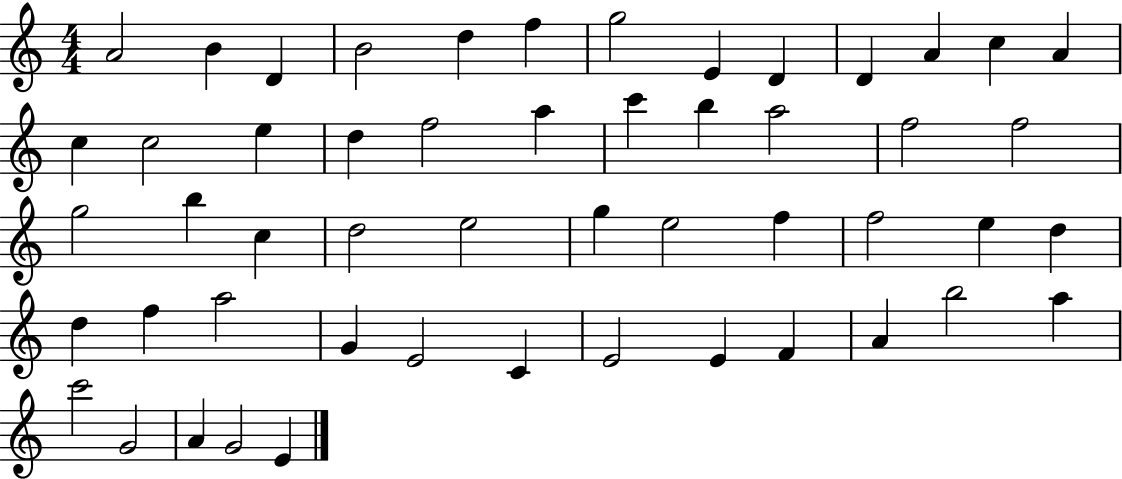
{
  \clef treble
  \numericTimeSignature
  \time 4/4
  \key c \major
  a'2 b'4 d'4 | b'2 d''4 f''4 | g''2 e'4 d'4 | d'4 a'4 c''4 a'4 | \break c''4 c''2 e''4 | d''4 f''2 a''4 | c'''4 b''4 a''2 | f''2 f''2 | \break g''2 b''4 c''4 | d''2 e''2 | g''4 e''2 f''4 | f''2 e''4 d''4 | \break d''4 f''4 a''2 | g'4 e'2 c'4 | e'2 e'4 f'4 | a'4 b''2 a''4 | \break c'''2 g'2 | a'4 g'2 e'4 | \bar "|."
}